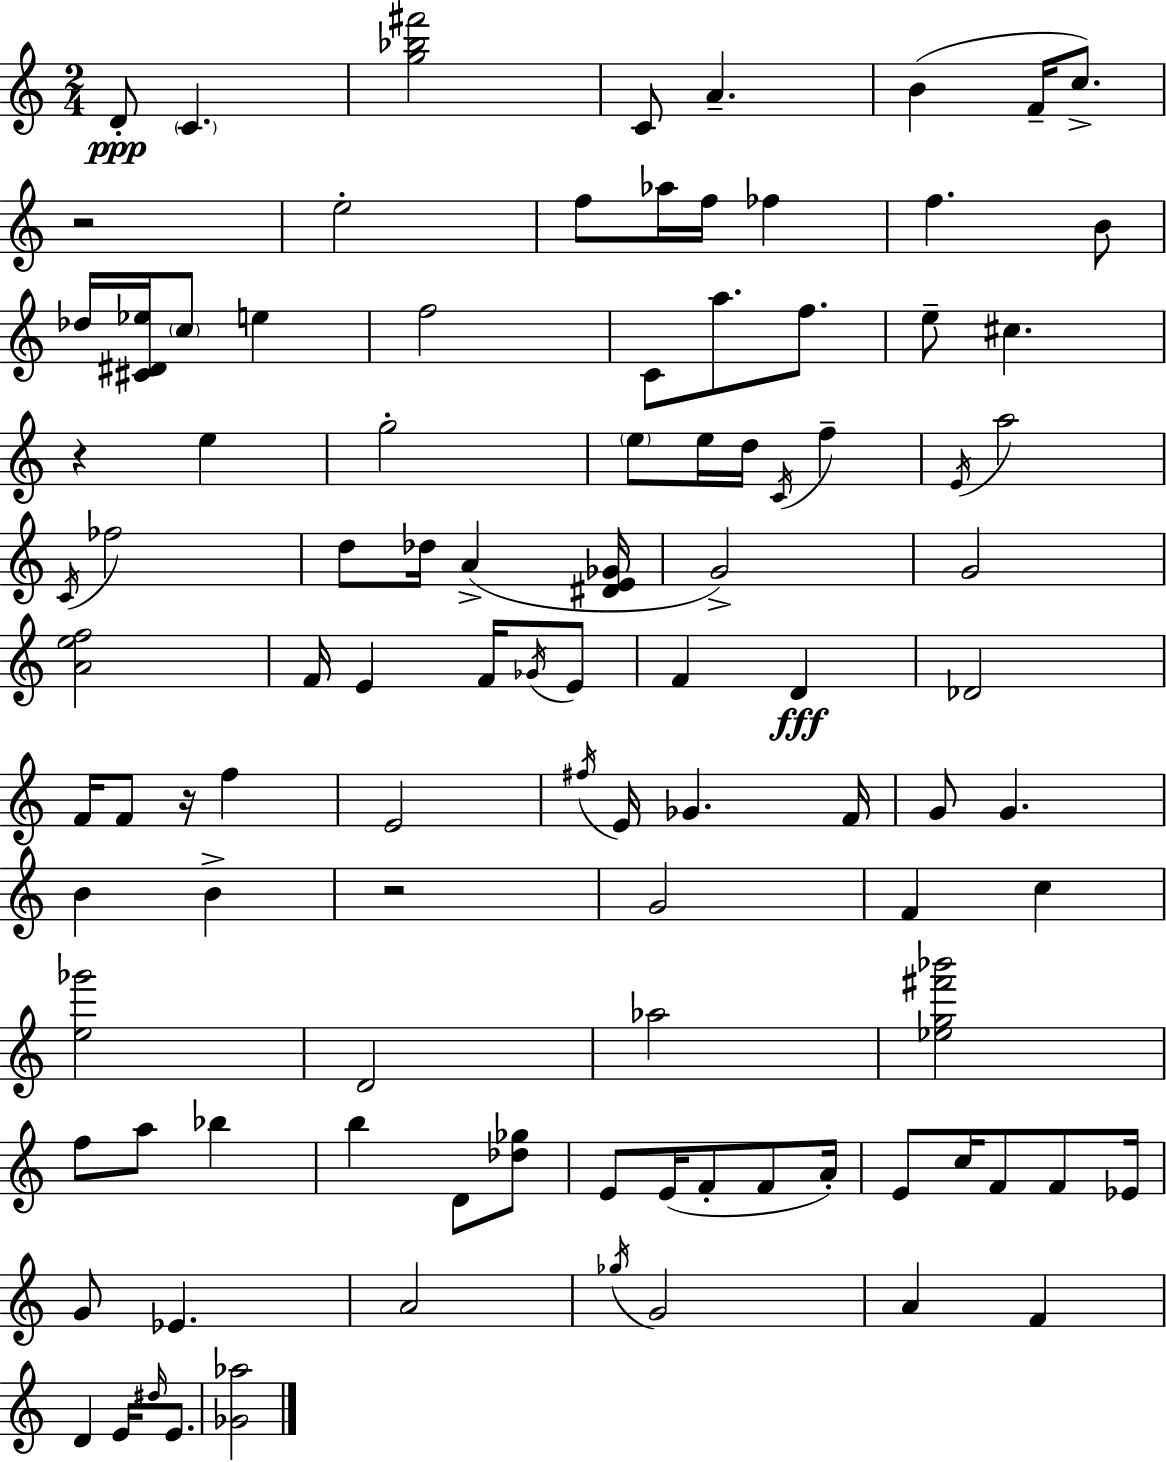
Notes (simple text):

D4/e C4/q. [G5,Bb5,F#6]/h C4/e A4/q. B4/q F4/s C5/e. R/h E5/h F5/e Ab5/s F5/s Fb5/q F5/q. B4/e Db5/s [C#4,D#4,Eb5]/s C5/e E5/q F5/h C4/e A5/e. F5/e. E5/e C#5/q. R/q E5/q G5/h E5/e E5/s D5/s {C4/s} F5/q {E4/s} A5/h {C4/s} Fb5/h D5/e Db5/s A4/q [D#4,E4,Gb4]/s G4/h G4/h [A4,E5,F5]/h F4/s E4/q F4/s {Gb4/s} E4/e F4/q D4/q Db4/h F4/s F4/e R/s F5/q E4/h {F#5/s} E4/s Gb4/q. F4/s G4/e G4/q. B4/q B4/q R/h G4/h F4/q C5/q [E5,Gb6]/h D4/h Ab5/h [Eb5,G5,F#6,Bb6]/h F5/e A5/e Bb5/q B5/q D4/e [Db5,Gb5]/e E4/e E4/s F4/e F4/e A4/s E4/e C5/s F4/e F4/e Eb4/s G4/e Eb4/q. A4/h {Gb5/s} G4/h A4/q F4/q D4/q E4/s {D#5/s} E4/e. [Gb4,Ab5]/h